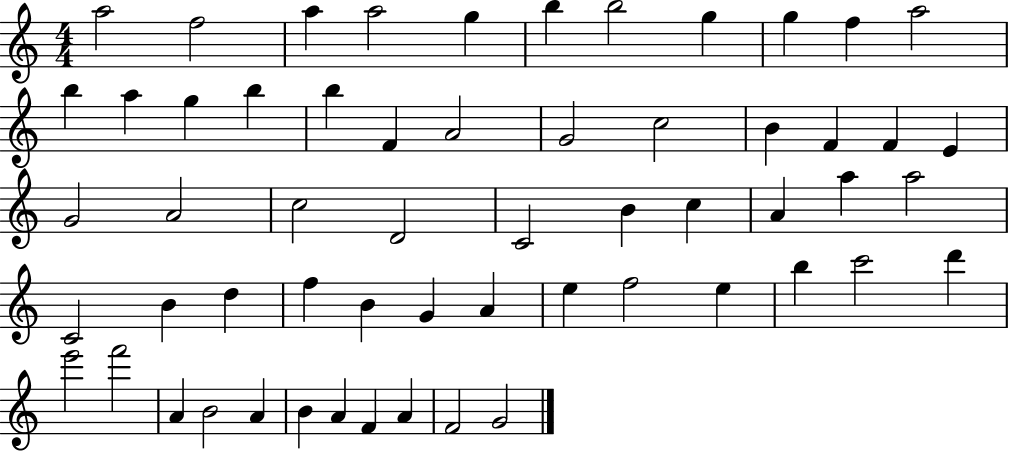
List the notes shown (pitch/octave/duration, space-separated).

A5/h F5/h A5/q A5/h G5/q B5/q B5/h G5/q G5/q F5/q A5/h B5/q A5/q G5/q B5/q B5/q F4/q A4/h G4/h C5/h B4/q F4/q F4/q E4/q G4/h A4/h C5/h D4/h C4/h B4/q C5/q A4/q A5/q A5/h C4/h B4/q D5/q F5/q B4/q G4/q A4/q E5/q F5/h E5/q B5/q C6/h D6/q E6/h F6/h A4/q B4/h A4/q B4/q A4/q F4/q A4/q F4/h G4/h